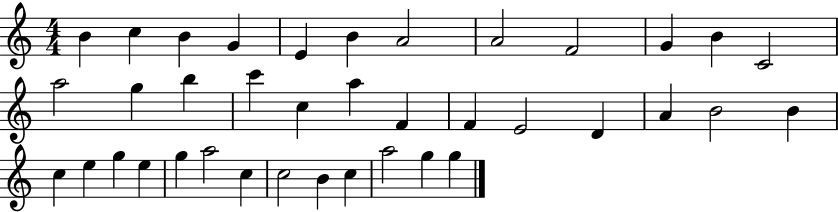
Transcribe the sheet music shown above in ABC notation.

X:1
T:
M:4/4
L:1/8
K:C
B2 c2 B2 G2 | E2 B2 A4 | A4 F4 | G2 B2 C4 |
a4 g2 b2 | c'2 c2 a2 F2 | F2 E4 D2 | A2 B4 B2 |
c2 e2 g2 e2 | g2 a4 c2 | c4 B2 c2 | a4 g2 g2 |]